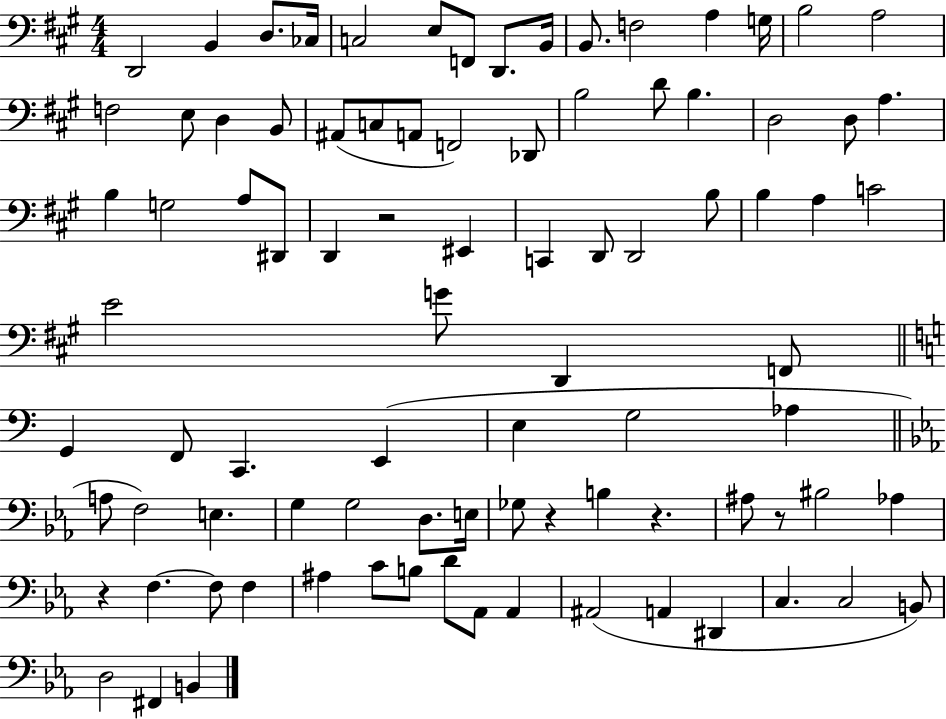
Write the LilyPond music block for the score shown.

{
  \clef bass
  \numericTimeSignature
  \time 4/4
  \key a \major
  d,2 b,4 d8. ces16 | c2 e8 f,8 d,8. b,16 | b,8. f2 a4 g16 | b2 a2 | \break f2 e8 d4 b,8 | ais,8( c8 a,8 f,2) des,8 | b2 d'8 b4. | d2 d8 a4. | \break b4 g2 a8 dis,8 | d,4 r2 eis,4 | c,4 d,8 d,2 b8 | b4 a4 c'2 | \break e'2 g'8 d,4 f,8 | \bar "||" \break \key c \major g,4 f,8 c,4. e,4( | e4 g2 aes4 | \bar "||" \break \key c \minor a8 f2) e4. | g4 g2 d8. e16 | ges8 r4 b4 r4. | ais8 r8 bis2 aes4 | \break r4 f4.~ f8 f4 | ais4 c'8 b8 d'8 aes,8 aes,4 | ais,2( a,4 dis,4 | c4. c2 b,8) | \break d2 fis,4 b,4 | \bar "|."
}